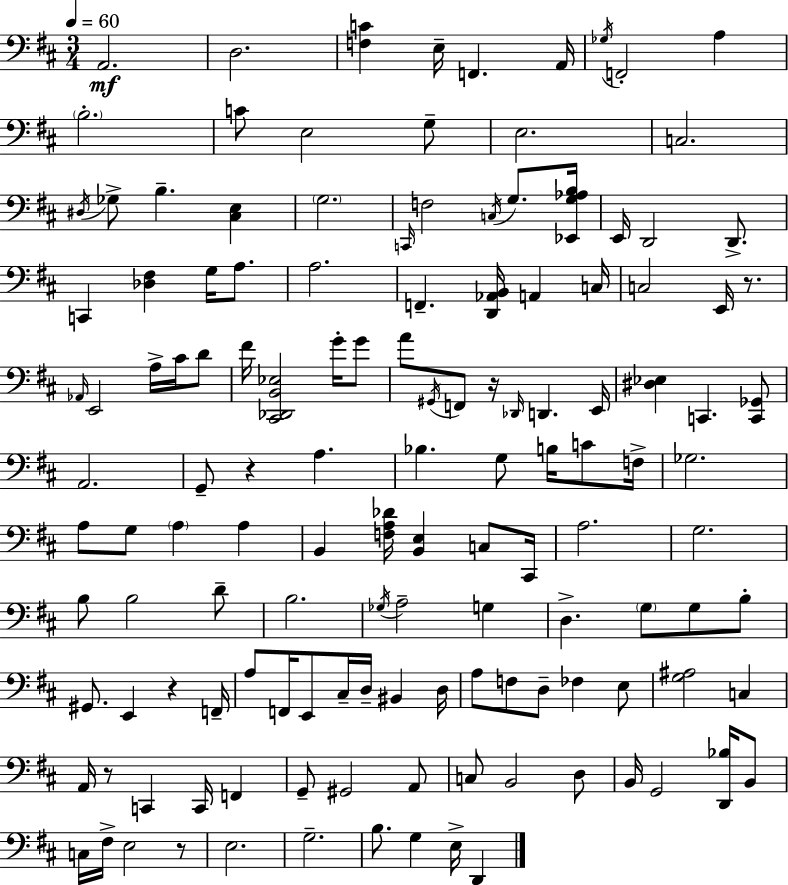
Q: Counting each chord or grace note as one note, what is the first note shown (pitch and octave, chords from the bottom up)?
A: A2